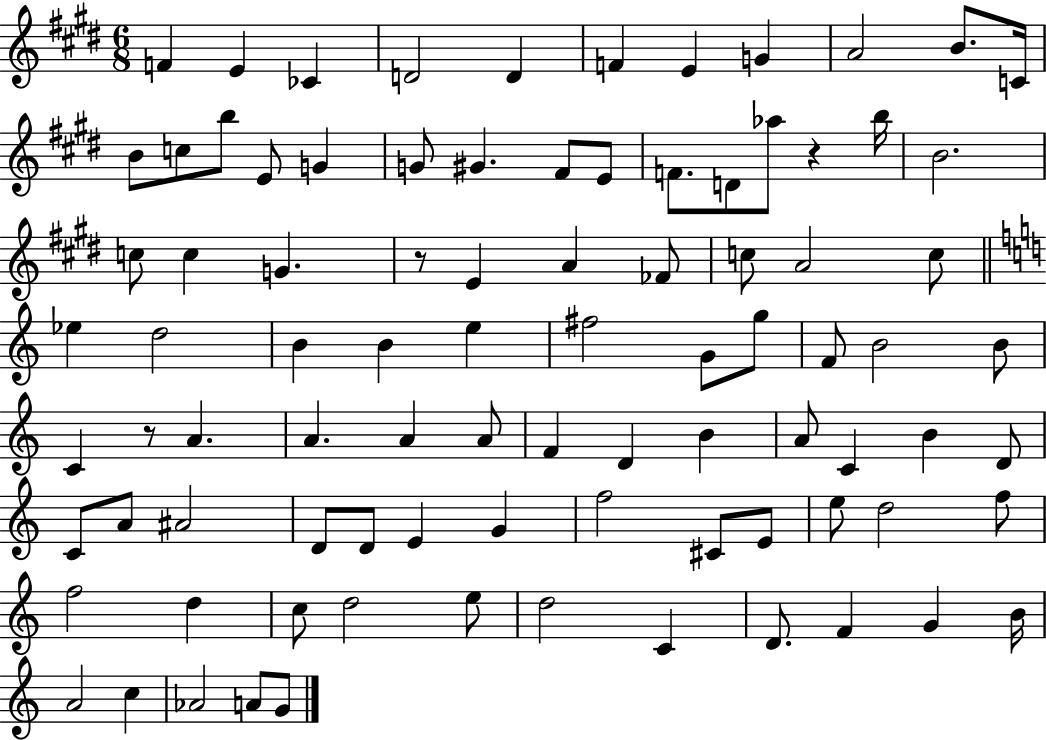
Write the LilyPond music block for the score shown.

{
  \clef treble
  \numericTimeSignature
  \time 6/8
  \key e \major
  f'4 e'4 ces'4 | d'2 d'4 | f'4 e'4 g'4 | a'2 b'8. c'16 | \break b'8 c''8 b''8 e'8 g'4 | g'8 gis'4. fis'8 e'8 | f'8. d'8 aes''8 r4 b''16 | b'2. | \break c''8 c''4 g'4. | r8 e'4 a'4 fes'8 | c''8 a'2 c''8 | \bar "||" \break \key a \minor ees''4 d''2 | b'4 b'4 e''4 | fis''2 g'8 g''8 | f'8 b'2 b'8 | \break c'4 r8 a'4. | a'4. a'4 a'8 | f'4 d'4 b'4 | a'8 c'4 b'4 d'8 | \break c'8 a'8 ais'2 | d'8 d'8 e'4 g'4 | f''2 cis'8 e'8 | e''8 d''2 f''8 | \break f''2 d''4 | c''8 d''2 e''8 | d''2 c'4 | d'8. f'4 g'4 b'16 | \break a'2 c''4 | aes'2 a'8 g'8 | \bar "|."
}